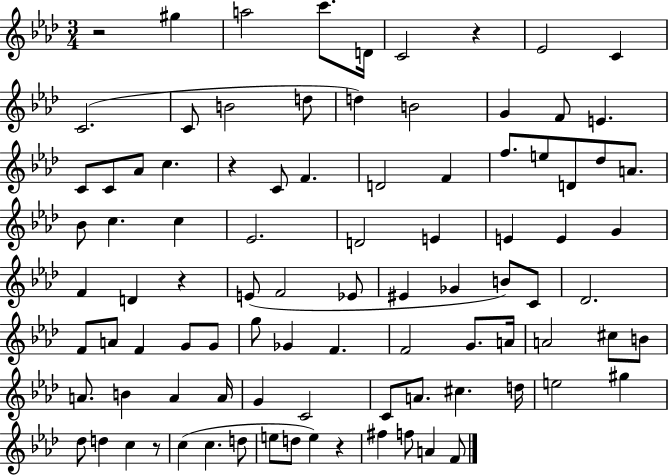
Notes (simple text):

R/h G#5/q A5/h C6/e. D4/s C4/h R/q Eb4/h C4/q C4/h. C4/e B4/h D5/e D5/q B4/h G4/q F4/e E4/q. C4/e C4/e Ab4/e C5/q. R/q C4/e F4/q. D4/h F4/q F5/e. E5/e D4/e Db5/e A4/e. Bb4/e C5/q. C5/q Eb4/h. D4/h E4/q E4/q E4/q G4/q F4/q D4/q R/q E4/e F4/h Eb4/e E#4/q Gb4/q B4/e C4/e Db4/h. F4/e A4/e F4/q G4/e G4/e G5/e Gb4/q F4/q. F4/h G4/e. A4/s A4/h C#5/e B4/e A4/e. B4/q A4/q A4/s G4/q C4/h C4/e A4/e. C#5/q. D5/s E5/h G#5/q Db5/e D5/q C5/q R/e C5/q C5/q. D5/e E5/e D5/e E5/q R/q F#5/q F5/e A4/q F4/e